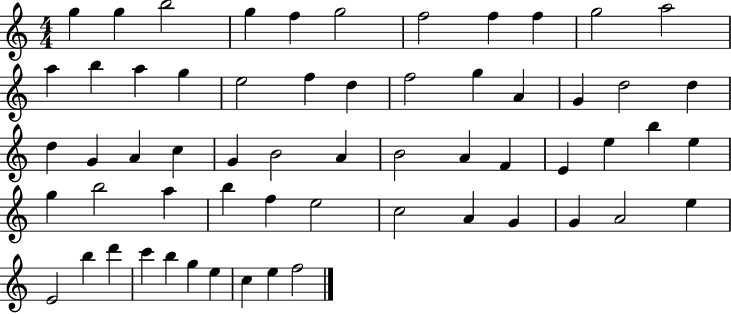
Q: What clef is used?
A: treble